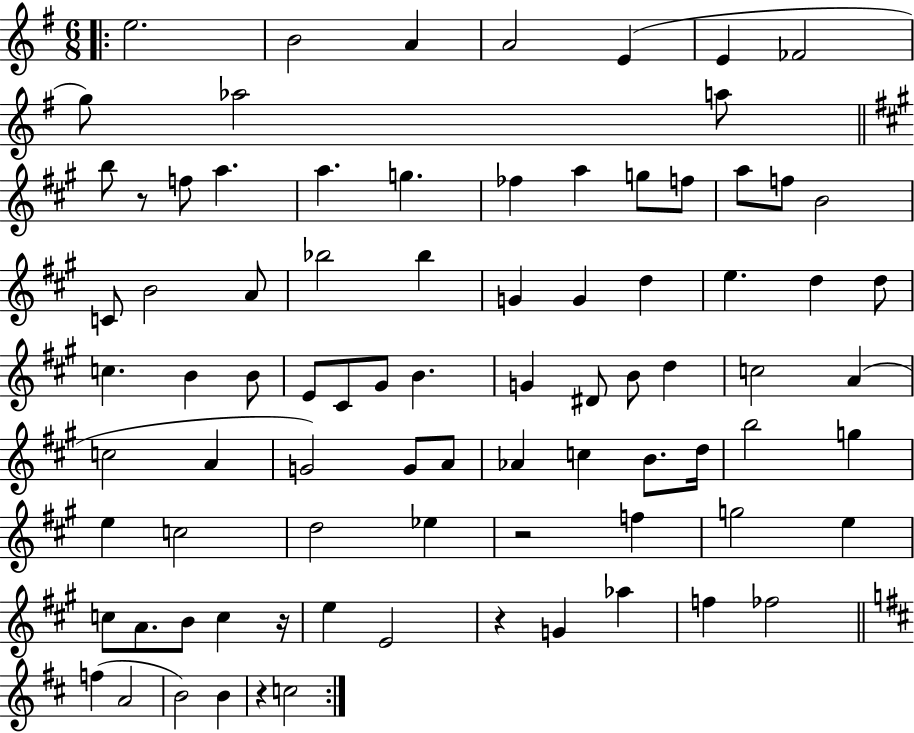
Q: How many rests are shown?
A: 5